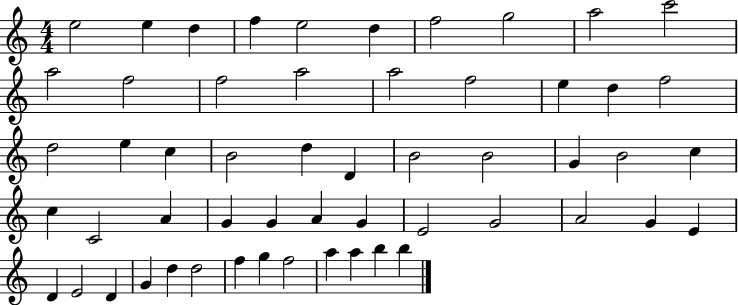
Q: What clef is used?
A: treble